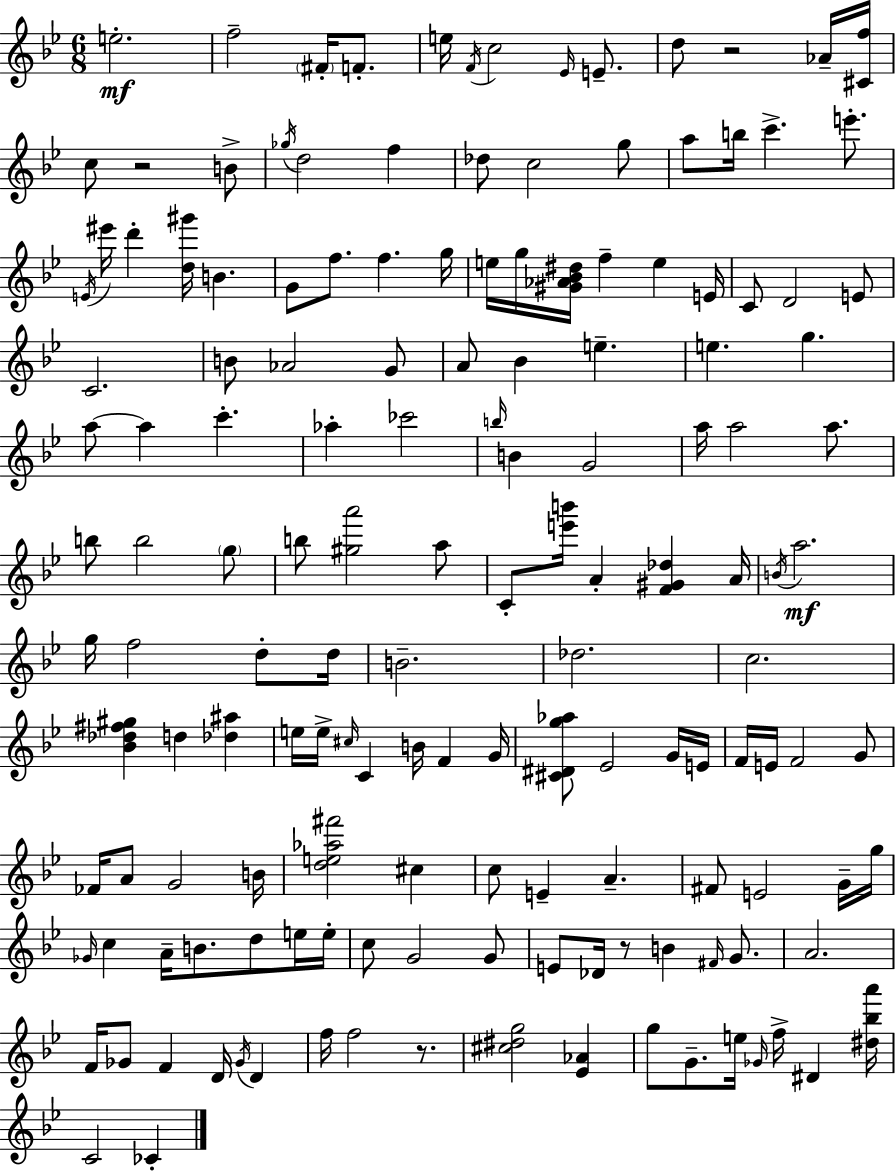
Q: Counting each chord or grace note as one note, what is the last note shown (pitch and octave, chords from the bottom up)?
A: Cb4